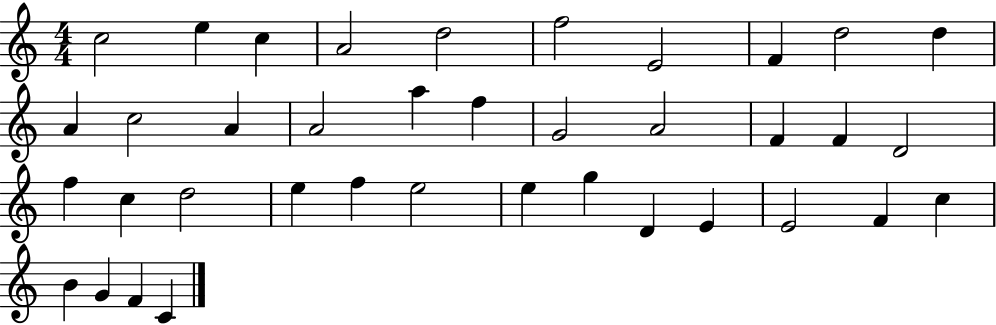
C5/h E5/q C5/q A4/h D5/h F5/h E4/h F4/q D5/h D5/q A4/q C5/h A4/q A4/h A5/q F5/q G4/h A4/h F4/q F4/q D4/h F5/q C5/q D5/h E5/q F5/q E5/h E5/q G5/q D4/q E4/q E4/h F4/q C5/q B4/q G4/q F4/q C4/q